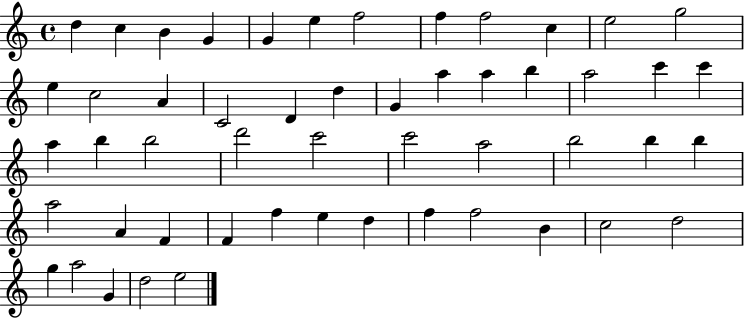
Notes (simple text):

D5/q C5/q B4/q G4/q G4/q E5/q F5/h F5/q F5/h C5/q E5/h G5/h E5/q C5/h A4/q C4/h D4/q D5/q G4/q A5/q A5/q B5/q A5/h C6/q C6/q A5/q B5/q B5/h D6/h C6/h C6/h A5/h B5/h B5/q B5/q A5/h A4/q F4/q F4/q F5/q E5/q D5/q F5/q F5/h B4/q C5/h D5/h G5/q A5/h G4/q D5/h E5/h